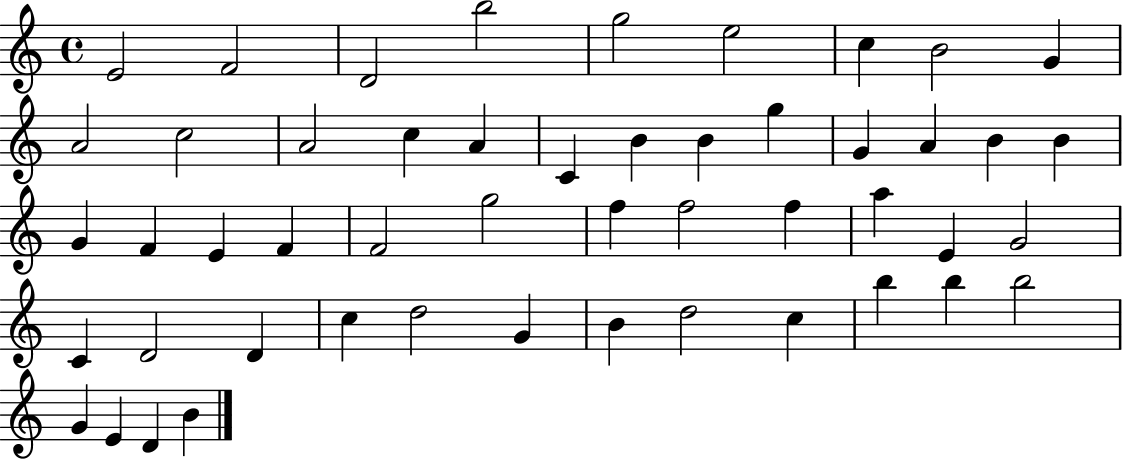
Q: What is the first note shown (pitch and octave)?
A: E4